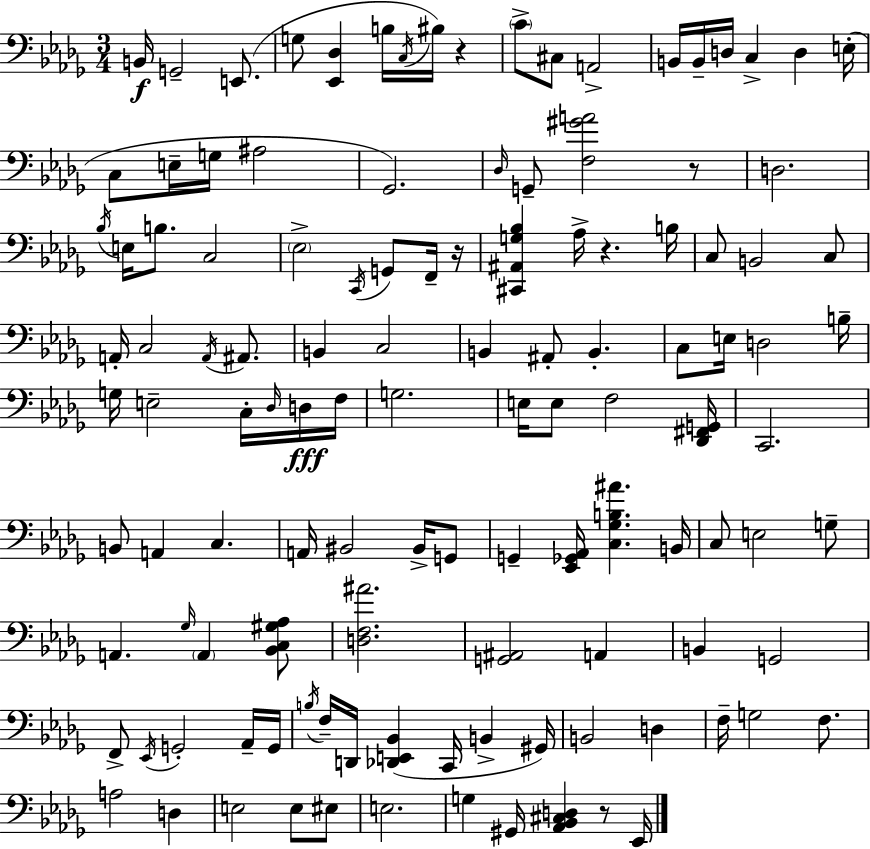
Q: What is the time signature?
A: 3/4